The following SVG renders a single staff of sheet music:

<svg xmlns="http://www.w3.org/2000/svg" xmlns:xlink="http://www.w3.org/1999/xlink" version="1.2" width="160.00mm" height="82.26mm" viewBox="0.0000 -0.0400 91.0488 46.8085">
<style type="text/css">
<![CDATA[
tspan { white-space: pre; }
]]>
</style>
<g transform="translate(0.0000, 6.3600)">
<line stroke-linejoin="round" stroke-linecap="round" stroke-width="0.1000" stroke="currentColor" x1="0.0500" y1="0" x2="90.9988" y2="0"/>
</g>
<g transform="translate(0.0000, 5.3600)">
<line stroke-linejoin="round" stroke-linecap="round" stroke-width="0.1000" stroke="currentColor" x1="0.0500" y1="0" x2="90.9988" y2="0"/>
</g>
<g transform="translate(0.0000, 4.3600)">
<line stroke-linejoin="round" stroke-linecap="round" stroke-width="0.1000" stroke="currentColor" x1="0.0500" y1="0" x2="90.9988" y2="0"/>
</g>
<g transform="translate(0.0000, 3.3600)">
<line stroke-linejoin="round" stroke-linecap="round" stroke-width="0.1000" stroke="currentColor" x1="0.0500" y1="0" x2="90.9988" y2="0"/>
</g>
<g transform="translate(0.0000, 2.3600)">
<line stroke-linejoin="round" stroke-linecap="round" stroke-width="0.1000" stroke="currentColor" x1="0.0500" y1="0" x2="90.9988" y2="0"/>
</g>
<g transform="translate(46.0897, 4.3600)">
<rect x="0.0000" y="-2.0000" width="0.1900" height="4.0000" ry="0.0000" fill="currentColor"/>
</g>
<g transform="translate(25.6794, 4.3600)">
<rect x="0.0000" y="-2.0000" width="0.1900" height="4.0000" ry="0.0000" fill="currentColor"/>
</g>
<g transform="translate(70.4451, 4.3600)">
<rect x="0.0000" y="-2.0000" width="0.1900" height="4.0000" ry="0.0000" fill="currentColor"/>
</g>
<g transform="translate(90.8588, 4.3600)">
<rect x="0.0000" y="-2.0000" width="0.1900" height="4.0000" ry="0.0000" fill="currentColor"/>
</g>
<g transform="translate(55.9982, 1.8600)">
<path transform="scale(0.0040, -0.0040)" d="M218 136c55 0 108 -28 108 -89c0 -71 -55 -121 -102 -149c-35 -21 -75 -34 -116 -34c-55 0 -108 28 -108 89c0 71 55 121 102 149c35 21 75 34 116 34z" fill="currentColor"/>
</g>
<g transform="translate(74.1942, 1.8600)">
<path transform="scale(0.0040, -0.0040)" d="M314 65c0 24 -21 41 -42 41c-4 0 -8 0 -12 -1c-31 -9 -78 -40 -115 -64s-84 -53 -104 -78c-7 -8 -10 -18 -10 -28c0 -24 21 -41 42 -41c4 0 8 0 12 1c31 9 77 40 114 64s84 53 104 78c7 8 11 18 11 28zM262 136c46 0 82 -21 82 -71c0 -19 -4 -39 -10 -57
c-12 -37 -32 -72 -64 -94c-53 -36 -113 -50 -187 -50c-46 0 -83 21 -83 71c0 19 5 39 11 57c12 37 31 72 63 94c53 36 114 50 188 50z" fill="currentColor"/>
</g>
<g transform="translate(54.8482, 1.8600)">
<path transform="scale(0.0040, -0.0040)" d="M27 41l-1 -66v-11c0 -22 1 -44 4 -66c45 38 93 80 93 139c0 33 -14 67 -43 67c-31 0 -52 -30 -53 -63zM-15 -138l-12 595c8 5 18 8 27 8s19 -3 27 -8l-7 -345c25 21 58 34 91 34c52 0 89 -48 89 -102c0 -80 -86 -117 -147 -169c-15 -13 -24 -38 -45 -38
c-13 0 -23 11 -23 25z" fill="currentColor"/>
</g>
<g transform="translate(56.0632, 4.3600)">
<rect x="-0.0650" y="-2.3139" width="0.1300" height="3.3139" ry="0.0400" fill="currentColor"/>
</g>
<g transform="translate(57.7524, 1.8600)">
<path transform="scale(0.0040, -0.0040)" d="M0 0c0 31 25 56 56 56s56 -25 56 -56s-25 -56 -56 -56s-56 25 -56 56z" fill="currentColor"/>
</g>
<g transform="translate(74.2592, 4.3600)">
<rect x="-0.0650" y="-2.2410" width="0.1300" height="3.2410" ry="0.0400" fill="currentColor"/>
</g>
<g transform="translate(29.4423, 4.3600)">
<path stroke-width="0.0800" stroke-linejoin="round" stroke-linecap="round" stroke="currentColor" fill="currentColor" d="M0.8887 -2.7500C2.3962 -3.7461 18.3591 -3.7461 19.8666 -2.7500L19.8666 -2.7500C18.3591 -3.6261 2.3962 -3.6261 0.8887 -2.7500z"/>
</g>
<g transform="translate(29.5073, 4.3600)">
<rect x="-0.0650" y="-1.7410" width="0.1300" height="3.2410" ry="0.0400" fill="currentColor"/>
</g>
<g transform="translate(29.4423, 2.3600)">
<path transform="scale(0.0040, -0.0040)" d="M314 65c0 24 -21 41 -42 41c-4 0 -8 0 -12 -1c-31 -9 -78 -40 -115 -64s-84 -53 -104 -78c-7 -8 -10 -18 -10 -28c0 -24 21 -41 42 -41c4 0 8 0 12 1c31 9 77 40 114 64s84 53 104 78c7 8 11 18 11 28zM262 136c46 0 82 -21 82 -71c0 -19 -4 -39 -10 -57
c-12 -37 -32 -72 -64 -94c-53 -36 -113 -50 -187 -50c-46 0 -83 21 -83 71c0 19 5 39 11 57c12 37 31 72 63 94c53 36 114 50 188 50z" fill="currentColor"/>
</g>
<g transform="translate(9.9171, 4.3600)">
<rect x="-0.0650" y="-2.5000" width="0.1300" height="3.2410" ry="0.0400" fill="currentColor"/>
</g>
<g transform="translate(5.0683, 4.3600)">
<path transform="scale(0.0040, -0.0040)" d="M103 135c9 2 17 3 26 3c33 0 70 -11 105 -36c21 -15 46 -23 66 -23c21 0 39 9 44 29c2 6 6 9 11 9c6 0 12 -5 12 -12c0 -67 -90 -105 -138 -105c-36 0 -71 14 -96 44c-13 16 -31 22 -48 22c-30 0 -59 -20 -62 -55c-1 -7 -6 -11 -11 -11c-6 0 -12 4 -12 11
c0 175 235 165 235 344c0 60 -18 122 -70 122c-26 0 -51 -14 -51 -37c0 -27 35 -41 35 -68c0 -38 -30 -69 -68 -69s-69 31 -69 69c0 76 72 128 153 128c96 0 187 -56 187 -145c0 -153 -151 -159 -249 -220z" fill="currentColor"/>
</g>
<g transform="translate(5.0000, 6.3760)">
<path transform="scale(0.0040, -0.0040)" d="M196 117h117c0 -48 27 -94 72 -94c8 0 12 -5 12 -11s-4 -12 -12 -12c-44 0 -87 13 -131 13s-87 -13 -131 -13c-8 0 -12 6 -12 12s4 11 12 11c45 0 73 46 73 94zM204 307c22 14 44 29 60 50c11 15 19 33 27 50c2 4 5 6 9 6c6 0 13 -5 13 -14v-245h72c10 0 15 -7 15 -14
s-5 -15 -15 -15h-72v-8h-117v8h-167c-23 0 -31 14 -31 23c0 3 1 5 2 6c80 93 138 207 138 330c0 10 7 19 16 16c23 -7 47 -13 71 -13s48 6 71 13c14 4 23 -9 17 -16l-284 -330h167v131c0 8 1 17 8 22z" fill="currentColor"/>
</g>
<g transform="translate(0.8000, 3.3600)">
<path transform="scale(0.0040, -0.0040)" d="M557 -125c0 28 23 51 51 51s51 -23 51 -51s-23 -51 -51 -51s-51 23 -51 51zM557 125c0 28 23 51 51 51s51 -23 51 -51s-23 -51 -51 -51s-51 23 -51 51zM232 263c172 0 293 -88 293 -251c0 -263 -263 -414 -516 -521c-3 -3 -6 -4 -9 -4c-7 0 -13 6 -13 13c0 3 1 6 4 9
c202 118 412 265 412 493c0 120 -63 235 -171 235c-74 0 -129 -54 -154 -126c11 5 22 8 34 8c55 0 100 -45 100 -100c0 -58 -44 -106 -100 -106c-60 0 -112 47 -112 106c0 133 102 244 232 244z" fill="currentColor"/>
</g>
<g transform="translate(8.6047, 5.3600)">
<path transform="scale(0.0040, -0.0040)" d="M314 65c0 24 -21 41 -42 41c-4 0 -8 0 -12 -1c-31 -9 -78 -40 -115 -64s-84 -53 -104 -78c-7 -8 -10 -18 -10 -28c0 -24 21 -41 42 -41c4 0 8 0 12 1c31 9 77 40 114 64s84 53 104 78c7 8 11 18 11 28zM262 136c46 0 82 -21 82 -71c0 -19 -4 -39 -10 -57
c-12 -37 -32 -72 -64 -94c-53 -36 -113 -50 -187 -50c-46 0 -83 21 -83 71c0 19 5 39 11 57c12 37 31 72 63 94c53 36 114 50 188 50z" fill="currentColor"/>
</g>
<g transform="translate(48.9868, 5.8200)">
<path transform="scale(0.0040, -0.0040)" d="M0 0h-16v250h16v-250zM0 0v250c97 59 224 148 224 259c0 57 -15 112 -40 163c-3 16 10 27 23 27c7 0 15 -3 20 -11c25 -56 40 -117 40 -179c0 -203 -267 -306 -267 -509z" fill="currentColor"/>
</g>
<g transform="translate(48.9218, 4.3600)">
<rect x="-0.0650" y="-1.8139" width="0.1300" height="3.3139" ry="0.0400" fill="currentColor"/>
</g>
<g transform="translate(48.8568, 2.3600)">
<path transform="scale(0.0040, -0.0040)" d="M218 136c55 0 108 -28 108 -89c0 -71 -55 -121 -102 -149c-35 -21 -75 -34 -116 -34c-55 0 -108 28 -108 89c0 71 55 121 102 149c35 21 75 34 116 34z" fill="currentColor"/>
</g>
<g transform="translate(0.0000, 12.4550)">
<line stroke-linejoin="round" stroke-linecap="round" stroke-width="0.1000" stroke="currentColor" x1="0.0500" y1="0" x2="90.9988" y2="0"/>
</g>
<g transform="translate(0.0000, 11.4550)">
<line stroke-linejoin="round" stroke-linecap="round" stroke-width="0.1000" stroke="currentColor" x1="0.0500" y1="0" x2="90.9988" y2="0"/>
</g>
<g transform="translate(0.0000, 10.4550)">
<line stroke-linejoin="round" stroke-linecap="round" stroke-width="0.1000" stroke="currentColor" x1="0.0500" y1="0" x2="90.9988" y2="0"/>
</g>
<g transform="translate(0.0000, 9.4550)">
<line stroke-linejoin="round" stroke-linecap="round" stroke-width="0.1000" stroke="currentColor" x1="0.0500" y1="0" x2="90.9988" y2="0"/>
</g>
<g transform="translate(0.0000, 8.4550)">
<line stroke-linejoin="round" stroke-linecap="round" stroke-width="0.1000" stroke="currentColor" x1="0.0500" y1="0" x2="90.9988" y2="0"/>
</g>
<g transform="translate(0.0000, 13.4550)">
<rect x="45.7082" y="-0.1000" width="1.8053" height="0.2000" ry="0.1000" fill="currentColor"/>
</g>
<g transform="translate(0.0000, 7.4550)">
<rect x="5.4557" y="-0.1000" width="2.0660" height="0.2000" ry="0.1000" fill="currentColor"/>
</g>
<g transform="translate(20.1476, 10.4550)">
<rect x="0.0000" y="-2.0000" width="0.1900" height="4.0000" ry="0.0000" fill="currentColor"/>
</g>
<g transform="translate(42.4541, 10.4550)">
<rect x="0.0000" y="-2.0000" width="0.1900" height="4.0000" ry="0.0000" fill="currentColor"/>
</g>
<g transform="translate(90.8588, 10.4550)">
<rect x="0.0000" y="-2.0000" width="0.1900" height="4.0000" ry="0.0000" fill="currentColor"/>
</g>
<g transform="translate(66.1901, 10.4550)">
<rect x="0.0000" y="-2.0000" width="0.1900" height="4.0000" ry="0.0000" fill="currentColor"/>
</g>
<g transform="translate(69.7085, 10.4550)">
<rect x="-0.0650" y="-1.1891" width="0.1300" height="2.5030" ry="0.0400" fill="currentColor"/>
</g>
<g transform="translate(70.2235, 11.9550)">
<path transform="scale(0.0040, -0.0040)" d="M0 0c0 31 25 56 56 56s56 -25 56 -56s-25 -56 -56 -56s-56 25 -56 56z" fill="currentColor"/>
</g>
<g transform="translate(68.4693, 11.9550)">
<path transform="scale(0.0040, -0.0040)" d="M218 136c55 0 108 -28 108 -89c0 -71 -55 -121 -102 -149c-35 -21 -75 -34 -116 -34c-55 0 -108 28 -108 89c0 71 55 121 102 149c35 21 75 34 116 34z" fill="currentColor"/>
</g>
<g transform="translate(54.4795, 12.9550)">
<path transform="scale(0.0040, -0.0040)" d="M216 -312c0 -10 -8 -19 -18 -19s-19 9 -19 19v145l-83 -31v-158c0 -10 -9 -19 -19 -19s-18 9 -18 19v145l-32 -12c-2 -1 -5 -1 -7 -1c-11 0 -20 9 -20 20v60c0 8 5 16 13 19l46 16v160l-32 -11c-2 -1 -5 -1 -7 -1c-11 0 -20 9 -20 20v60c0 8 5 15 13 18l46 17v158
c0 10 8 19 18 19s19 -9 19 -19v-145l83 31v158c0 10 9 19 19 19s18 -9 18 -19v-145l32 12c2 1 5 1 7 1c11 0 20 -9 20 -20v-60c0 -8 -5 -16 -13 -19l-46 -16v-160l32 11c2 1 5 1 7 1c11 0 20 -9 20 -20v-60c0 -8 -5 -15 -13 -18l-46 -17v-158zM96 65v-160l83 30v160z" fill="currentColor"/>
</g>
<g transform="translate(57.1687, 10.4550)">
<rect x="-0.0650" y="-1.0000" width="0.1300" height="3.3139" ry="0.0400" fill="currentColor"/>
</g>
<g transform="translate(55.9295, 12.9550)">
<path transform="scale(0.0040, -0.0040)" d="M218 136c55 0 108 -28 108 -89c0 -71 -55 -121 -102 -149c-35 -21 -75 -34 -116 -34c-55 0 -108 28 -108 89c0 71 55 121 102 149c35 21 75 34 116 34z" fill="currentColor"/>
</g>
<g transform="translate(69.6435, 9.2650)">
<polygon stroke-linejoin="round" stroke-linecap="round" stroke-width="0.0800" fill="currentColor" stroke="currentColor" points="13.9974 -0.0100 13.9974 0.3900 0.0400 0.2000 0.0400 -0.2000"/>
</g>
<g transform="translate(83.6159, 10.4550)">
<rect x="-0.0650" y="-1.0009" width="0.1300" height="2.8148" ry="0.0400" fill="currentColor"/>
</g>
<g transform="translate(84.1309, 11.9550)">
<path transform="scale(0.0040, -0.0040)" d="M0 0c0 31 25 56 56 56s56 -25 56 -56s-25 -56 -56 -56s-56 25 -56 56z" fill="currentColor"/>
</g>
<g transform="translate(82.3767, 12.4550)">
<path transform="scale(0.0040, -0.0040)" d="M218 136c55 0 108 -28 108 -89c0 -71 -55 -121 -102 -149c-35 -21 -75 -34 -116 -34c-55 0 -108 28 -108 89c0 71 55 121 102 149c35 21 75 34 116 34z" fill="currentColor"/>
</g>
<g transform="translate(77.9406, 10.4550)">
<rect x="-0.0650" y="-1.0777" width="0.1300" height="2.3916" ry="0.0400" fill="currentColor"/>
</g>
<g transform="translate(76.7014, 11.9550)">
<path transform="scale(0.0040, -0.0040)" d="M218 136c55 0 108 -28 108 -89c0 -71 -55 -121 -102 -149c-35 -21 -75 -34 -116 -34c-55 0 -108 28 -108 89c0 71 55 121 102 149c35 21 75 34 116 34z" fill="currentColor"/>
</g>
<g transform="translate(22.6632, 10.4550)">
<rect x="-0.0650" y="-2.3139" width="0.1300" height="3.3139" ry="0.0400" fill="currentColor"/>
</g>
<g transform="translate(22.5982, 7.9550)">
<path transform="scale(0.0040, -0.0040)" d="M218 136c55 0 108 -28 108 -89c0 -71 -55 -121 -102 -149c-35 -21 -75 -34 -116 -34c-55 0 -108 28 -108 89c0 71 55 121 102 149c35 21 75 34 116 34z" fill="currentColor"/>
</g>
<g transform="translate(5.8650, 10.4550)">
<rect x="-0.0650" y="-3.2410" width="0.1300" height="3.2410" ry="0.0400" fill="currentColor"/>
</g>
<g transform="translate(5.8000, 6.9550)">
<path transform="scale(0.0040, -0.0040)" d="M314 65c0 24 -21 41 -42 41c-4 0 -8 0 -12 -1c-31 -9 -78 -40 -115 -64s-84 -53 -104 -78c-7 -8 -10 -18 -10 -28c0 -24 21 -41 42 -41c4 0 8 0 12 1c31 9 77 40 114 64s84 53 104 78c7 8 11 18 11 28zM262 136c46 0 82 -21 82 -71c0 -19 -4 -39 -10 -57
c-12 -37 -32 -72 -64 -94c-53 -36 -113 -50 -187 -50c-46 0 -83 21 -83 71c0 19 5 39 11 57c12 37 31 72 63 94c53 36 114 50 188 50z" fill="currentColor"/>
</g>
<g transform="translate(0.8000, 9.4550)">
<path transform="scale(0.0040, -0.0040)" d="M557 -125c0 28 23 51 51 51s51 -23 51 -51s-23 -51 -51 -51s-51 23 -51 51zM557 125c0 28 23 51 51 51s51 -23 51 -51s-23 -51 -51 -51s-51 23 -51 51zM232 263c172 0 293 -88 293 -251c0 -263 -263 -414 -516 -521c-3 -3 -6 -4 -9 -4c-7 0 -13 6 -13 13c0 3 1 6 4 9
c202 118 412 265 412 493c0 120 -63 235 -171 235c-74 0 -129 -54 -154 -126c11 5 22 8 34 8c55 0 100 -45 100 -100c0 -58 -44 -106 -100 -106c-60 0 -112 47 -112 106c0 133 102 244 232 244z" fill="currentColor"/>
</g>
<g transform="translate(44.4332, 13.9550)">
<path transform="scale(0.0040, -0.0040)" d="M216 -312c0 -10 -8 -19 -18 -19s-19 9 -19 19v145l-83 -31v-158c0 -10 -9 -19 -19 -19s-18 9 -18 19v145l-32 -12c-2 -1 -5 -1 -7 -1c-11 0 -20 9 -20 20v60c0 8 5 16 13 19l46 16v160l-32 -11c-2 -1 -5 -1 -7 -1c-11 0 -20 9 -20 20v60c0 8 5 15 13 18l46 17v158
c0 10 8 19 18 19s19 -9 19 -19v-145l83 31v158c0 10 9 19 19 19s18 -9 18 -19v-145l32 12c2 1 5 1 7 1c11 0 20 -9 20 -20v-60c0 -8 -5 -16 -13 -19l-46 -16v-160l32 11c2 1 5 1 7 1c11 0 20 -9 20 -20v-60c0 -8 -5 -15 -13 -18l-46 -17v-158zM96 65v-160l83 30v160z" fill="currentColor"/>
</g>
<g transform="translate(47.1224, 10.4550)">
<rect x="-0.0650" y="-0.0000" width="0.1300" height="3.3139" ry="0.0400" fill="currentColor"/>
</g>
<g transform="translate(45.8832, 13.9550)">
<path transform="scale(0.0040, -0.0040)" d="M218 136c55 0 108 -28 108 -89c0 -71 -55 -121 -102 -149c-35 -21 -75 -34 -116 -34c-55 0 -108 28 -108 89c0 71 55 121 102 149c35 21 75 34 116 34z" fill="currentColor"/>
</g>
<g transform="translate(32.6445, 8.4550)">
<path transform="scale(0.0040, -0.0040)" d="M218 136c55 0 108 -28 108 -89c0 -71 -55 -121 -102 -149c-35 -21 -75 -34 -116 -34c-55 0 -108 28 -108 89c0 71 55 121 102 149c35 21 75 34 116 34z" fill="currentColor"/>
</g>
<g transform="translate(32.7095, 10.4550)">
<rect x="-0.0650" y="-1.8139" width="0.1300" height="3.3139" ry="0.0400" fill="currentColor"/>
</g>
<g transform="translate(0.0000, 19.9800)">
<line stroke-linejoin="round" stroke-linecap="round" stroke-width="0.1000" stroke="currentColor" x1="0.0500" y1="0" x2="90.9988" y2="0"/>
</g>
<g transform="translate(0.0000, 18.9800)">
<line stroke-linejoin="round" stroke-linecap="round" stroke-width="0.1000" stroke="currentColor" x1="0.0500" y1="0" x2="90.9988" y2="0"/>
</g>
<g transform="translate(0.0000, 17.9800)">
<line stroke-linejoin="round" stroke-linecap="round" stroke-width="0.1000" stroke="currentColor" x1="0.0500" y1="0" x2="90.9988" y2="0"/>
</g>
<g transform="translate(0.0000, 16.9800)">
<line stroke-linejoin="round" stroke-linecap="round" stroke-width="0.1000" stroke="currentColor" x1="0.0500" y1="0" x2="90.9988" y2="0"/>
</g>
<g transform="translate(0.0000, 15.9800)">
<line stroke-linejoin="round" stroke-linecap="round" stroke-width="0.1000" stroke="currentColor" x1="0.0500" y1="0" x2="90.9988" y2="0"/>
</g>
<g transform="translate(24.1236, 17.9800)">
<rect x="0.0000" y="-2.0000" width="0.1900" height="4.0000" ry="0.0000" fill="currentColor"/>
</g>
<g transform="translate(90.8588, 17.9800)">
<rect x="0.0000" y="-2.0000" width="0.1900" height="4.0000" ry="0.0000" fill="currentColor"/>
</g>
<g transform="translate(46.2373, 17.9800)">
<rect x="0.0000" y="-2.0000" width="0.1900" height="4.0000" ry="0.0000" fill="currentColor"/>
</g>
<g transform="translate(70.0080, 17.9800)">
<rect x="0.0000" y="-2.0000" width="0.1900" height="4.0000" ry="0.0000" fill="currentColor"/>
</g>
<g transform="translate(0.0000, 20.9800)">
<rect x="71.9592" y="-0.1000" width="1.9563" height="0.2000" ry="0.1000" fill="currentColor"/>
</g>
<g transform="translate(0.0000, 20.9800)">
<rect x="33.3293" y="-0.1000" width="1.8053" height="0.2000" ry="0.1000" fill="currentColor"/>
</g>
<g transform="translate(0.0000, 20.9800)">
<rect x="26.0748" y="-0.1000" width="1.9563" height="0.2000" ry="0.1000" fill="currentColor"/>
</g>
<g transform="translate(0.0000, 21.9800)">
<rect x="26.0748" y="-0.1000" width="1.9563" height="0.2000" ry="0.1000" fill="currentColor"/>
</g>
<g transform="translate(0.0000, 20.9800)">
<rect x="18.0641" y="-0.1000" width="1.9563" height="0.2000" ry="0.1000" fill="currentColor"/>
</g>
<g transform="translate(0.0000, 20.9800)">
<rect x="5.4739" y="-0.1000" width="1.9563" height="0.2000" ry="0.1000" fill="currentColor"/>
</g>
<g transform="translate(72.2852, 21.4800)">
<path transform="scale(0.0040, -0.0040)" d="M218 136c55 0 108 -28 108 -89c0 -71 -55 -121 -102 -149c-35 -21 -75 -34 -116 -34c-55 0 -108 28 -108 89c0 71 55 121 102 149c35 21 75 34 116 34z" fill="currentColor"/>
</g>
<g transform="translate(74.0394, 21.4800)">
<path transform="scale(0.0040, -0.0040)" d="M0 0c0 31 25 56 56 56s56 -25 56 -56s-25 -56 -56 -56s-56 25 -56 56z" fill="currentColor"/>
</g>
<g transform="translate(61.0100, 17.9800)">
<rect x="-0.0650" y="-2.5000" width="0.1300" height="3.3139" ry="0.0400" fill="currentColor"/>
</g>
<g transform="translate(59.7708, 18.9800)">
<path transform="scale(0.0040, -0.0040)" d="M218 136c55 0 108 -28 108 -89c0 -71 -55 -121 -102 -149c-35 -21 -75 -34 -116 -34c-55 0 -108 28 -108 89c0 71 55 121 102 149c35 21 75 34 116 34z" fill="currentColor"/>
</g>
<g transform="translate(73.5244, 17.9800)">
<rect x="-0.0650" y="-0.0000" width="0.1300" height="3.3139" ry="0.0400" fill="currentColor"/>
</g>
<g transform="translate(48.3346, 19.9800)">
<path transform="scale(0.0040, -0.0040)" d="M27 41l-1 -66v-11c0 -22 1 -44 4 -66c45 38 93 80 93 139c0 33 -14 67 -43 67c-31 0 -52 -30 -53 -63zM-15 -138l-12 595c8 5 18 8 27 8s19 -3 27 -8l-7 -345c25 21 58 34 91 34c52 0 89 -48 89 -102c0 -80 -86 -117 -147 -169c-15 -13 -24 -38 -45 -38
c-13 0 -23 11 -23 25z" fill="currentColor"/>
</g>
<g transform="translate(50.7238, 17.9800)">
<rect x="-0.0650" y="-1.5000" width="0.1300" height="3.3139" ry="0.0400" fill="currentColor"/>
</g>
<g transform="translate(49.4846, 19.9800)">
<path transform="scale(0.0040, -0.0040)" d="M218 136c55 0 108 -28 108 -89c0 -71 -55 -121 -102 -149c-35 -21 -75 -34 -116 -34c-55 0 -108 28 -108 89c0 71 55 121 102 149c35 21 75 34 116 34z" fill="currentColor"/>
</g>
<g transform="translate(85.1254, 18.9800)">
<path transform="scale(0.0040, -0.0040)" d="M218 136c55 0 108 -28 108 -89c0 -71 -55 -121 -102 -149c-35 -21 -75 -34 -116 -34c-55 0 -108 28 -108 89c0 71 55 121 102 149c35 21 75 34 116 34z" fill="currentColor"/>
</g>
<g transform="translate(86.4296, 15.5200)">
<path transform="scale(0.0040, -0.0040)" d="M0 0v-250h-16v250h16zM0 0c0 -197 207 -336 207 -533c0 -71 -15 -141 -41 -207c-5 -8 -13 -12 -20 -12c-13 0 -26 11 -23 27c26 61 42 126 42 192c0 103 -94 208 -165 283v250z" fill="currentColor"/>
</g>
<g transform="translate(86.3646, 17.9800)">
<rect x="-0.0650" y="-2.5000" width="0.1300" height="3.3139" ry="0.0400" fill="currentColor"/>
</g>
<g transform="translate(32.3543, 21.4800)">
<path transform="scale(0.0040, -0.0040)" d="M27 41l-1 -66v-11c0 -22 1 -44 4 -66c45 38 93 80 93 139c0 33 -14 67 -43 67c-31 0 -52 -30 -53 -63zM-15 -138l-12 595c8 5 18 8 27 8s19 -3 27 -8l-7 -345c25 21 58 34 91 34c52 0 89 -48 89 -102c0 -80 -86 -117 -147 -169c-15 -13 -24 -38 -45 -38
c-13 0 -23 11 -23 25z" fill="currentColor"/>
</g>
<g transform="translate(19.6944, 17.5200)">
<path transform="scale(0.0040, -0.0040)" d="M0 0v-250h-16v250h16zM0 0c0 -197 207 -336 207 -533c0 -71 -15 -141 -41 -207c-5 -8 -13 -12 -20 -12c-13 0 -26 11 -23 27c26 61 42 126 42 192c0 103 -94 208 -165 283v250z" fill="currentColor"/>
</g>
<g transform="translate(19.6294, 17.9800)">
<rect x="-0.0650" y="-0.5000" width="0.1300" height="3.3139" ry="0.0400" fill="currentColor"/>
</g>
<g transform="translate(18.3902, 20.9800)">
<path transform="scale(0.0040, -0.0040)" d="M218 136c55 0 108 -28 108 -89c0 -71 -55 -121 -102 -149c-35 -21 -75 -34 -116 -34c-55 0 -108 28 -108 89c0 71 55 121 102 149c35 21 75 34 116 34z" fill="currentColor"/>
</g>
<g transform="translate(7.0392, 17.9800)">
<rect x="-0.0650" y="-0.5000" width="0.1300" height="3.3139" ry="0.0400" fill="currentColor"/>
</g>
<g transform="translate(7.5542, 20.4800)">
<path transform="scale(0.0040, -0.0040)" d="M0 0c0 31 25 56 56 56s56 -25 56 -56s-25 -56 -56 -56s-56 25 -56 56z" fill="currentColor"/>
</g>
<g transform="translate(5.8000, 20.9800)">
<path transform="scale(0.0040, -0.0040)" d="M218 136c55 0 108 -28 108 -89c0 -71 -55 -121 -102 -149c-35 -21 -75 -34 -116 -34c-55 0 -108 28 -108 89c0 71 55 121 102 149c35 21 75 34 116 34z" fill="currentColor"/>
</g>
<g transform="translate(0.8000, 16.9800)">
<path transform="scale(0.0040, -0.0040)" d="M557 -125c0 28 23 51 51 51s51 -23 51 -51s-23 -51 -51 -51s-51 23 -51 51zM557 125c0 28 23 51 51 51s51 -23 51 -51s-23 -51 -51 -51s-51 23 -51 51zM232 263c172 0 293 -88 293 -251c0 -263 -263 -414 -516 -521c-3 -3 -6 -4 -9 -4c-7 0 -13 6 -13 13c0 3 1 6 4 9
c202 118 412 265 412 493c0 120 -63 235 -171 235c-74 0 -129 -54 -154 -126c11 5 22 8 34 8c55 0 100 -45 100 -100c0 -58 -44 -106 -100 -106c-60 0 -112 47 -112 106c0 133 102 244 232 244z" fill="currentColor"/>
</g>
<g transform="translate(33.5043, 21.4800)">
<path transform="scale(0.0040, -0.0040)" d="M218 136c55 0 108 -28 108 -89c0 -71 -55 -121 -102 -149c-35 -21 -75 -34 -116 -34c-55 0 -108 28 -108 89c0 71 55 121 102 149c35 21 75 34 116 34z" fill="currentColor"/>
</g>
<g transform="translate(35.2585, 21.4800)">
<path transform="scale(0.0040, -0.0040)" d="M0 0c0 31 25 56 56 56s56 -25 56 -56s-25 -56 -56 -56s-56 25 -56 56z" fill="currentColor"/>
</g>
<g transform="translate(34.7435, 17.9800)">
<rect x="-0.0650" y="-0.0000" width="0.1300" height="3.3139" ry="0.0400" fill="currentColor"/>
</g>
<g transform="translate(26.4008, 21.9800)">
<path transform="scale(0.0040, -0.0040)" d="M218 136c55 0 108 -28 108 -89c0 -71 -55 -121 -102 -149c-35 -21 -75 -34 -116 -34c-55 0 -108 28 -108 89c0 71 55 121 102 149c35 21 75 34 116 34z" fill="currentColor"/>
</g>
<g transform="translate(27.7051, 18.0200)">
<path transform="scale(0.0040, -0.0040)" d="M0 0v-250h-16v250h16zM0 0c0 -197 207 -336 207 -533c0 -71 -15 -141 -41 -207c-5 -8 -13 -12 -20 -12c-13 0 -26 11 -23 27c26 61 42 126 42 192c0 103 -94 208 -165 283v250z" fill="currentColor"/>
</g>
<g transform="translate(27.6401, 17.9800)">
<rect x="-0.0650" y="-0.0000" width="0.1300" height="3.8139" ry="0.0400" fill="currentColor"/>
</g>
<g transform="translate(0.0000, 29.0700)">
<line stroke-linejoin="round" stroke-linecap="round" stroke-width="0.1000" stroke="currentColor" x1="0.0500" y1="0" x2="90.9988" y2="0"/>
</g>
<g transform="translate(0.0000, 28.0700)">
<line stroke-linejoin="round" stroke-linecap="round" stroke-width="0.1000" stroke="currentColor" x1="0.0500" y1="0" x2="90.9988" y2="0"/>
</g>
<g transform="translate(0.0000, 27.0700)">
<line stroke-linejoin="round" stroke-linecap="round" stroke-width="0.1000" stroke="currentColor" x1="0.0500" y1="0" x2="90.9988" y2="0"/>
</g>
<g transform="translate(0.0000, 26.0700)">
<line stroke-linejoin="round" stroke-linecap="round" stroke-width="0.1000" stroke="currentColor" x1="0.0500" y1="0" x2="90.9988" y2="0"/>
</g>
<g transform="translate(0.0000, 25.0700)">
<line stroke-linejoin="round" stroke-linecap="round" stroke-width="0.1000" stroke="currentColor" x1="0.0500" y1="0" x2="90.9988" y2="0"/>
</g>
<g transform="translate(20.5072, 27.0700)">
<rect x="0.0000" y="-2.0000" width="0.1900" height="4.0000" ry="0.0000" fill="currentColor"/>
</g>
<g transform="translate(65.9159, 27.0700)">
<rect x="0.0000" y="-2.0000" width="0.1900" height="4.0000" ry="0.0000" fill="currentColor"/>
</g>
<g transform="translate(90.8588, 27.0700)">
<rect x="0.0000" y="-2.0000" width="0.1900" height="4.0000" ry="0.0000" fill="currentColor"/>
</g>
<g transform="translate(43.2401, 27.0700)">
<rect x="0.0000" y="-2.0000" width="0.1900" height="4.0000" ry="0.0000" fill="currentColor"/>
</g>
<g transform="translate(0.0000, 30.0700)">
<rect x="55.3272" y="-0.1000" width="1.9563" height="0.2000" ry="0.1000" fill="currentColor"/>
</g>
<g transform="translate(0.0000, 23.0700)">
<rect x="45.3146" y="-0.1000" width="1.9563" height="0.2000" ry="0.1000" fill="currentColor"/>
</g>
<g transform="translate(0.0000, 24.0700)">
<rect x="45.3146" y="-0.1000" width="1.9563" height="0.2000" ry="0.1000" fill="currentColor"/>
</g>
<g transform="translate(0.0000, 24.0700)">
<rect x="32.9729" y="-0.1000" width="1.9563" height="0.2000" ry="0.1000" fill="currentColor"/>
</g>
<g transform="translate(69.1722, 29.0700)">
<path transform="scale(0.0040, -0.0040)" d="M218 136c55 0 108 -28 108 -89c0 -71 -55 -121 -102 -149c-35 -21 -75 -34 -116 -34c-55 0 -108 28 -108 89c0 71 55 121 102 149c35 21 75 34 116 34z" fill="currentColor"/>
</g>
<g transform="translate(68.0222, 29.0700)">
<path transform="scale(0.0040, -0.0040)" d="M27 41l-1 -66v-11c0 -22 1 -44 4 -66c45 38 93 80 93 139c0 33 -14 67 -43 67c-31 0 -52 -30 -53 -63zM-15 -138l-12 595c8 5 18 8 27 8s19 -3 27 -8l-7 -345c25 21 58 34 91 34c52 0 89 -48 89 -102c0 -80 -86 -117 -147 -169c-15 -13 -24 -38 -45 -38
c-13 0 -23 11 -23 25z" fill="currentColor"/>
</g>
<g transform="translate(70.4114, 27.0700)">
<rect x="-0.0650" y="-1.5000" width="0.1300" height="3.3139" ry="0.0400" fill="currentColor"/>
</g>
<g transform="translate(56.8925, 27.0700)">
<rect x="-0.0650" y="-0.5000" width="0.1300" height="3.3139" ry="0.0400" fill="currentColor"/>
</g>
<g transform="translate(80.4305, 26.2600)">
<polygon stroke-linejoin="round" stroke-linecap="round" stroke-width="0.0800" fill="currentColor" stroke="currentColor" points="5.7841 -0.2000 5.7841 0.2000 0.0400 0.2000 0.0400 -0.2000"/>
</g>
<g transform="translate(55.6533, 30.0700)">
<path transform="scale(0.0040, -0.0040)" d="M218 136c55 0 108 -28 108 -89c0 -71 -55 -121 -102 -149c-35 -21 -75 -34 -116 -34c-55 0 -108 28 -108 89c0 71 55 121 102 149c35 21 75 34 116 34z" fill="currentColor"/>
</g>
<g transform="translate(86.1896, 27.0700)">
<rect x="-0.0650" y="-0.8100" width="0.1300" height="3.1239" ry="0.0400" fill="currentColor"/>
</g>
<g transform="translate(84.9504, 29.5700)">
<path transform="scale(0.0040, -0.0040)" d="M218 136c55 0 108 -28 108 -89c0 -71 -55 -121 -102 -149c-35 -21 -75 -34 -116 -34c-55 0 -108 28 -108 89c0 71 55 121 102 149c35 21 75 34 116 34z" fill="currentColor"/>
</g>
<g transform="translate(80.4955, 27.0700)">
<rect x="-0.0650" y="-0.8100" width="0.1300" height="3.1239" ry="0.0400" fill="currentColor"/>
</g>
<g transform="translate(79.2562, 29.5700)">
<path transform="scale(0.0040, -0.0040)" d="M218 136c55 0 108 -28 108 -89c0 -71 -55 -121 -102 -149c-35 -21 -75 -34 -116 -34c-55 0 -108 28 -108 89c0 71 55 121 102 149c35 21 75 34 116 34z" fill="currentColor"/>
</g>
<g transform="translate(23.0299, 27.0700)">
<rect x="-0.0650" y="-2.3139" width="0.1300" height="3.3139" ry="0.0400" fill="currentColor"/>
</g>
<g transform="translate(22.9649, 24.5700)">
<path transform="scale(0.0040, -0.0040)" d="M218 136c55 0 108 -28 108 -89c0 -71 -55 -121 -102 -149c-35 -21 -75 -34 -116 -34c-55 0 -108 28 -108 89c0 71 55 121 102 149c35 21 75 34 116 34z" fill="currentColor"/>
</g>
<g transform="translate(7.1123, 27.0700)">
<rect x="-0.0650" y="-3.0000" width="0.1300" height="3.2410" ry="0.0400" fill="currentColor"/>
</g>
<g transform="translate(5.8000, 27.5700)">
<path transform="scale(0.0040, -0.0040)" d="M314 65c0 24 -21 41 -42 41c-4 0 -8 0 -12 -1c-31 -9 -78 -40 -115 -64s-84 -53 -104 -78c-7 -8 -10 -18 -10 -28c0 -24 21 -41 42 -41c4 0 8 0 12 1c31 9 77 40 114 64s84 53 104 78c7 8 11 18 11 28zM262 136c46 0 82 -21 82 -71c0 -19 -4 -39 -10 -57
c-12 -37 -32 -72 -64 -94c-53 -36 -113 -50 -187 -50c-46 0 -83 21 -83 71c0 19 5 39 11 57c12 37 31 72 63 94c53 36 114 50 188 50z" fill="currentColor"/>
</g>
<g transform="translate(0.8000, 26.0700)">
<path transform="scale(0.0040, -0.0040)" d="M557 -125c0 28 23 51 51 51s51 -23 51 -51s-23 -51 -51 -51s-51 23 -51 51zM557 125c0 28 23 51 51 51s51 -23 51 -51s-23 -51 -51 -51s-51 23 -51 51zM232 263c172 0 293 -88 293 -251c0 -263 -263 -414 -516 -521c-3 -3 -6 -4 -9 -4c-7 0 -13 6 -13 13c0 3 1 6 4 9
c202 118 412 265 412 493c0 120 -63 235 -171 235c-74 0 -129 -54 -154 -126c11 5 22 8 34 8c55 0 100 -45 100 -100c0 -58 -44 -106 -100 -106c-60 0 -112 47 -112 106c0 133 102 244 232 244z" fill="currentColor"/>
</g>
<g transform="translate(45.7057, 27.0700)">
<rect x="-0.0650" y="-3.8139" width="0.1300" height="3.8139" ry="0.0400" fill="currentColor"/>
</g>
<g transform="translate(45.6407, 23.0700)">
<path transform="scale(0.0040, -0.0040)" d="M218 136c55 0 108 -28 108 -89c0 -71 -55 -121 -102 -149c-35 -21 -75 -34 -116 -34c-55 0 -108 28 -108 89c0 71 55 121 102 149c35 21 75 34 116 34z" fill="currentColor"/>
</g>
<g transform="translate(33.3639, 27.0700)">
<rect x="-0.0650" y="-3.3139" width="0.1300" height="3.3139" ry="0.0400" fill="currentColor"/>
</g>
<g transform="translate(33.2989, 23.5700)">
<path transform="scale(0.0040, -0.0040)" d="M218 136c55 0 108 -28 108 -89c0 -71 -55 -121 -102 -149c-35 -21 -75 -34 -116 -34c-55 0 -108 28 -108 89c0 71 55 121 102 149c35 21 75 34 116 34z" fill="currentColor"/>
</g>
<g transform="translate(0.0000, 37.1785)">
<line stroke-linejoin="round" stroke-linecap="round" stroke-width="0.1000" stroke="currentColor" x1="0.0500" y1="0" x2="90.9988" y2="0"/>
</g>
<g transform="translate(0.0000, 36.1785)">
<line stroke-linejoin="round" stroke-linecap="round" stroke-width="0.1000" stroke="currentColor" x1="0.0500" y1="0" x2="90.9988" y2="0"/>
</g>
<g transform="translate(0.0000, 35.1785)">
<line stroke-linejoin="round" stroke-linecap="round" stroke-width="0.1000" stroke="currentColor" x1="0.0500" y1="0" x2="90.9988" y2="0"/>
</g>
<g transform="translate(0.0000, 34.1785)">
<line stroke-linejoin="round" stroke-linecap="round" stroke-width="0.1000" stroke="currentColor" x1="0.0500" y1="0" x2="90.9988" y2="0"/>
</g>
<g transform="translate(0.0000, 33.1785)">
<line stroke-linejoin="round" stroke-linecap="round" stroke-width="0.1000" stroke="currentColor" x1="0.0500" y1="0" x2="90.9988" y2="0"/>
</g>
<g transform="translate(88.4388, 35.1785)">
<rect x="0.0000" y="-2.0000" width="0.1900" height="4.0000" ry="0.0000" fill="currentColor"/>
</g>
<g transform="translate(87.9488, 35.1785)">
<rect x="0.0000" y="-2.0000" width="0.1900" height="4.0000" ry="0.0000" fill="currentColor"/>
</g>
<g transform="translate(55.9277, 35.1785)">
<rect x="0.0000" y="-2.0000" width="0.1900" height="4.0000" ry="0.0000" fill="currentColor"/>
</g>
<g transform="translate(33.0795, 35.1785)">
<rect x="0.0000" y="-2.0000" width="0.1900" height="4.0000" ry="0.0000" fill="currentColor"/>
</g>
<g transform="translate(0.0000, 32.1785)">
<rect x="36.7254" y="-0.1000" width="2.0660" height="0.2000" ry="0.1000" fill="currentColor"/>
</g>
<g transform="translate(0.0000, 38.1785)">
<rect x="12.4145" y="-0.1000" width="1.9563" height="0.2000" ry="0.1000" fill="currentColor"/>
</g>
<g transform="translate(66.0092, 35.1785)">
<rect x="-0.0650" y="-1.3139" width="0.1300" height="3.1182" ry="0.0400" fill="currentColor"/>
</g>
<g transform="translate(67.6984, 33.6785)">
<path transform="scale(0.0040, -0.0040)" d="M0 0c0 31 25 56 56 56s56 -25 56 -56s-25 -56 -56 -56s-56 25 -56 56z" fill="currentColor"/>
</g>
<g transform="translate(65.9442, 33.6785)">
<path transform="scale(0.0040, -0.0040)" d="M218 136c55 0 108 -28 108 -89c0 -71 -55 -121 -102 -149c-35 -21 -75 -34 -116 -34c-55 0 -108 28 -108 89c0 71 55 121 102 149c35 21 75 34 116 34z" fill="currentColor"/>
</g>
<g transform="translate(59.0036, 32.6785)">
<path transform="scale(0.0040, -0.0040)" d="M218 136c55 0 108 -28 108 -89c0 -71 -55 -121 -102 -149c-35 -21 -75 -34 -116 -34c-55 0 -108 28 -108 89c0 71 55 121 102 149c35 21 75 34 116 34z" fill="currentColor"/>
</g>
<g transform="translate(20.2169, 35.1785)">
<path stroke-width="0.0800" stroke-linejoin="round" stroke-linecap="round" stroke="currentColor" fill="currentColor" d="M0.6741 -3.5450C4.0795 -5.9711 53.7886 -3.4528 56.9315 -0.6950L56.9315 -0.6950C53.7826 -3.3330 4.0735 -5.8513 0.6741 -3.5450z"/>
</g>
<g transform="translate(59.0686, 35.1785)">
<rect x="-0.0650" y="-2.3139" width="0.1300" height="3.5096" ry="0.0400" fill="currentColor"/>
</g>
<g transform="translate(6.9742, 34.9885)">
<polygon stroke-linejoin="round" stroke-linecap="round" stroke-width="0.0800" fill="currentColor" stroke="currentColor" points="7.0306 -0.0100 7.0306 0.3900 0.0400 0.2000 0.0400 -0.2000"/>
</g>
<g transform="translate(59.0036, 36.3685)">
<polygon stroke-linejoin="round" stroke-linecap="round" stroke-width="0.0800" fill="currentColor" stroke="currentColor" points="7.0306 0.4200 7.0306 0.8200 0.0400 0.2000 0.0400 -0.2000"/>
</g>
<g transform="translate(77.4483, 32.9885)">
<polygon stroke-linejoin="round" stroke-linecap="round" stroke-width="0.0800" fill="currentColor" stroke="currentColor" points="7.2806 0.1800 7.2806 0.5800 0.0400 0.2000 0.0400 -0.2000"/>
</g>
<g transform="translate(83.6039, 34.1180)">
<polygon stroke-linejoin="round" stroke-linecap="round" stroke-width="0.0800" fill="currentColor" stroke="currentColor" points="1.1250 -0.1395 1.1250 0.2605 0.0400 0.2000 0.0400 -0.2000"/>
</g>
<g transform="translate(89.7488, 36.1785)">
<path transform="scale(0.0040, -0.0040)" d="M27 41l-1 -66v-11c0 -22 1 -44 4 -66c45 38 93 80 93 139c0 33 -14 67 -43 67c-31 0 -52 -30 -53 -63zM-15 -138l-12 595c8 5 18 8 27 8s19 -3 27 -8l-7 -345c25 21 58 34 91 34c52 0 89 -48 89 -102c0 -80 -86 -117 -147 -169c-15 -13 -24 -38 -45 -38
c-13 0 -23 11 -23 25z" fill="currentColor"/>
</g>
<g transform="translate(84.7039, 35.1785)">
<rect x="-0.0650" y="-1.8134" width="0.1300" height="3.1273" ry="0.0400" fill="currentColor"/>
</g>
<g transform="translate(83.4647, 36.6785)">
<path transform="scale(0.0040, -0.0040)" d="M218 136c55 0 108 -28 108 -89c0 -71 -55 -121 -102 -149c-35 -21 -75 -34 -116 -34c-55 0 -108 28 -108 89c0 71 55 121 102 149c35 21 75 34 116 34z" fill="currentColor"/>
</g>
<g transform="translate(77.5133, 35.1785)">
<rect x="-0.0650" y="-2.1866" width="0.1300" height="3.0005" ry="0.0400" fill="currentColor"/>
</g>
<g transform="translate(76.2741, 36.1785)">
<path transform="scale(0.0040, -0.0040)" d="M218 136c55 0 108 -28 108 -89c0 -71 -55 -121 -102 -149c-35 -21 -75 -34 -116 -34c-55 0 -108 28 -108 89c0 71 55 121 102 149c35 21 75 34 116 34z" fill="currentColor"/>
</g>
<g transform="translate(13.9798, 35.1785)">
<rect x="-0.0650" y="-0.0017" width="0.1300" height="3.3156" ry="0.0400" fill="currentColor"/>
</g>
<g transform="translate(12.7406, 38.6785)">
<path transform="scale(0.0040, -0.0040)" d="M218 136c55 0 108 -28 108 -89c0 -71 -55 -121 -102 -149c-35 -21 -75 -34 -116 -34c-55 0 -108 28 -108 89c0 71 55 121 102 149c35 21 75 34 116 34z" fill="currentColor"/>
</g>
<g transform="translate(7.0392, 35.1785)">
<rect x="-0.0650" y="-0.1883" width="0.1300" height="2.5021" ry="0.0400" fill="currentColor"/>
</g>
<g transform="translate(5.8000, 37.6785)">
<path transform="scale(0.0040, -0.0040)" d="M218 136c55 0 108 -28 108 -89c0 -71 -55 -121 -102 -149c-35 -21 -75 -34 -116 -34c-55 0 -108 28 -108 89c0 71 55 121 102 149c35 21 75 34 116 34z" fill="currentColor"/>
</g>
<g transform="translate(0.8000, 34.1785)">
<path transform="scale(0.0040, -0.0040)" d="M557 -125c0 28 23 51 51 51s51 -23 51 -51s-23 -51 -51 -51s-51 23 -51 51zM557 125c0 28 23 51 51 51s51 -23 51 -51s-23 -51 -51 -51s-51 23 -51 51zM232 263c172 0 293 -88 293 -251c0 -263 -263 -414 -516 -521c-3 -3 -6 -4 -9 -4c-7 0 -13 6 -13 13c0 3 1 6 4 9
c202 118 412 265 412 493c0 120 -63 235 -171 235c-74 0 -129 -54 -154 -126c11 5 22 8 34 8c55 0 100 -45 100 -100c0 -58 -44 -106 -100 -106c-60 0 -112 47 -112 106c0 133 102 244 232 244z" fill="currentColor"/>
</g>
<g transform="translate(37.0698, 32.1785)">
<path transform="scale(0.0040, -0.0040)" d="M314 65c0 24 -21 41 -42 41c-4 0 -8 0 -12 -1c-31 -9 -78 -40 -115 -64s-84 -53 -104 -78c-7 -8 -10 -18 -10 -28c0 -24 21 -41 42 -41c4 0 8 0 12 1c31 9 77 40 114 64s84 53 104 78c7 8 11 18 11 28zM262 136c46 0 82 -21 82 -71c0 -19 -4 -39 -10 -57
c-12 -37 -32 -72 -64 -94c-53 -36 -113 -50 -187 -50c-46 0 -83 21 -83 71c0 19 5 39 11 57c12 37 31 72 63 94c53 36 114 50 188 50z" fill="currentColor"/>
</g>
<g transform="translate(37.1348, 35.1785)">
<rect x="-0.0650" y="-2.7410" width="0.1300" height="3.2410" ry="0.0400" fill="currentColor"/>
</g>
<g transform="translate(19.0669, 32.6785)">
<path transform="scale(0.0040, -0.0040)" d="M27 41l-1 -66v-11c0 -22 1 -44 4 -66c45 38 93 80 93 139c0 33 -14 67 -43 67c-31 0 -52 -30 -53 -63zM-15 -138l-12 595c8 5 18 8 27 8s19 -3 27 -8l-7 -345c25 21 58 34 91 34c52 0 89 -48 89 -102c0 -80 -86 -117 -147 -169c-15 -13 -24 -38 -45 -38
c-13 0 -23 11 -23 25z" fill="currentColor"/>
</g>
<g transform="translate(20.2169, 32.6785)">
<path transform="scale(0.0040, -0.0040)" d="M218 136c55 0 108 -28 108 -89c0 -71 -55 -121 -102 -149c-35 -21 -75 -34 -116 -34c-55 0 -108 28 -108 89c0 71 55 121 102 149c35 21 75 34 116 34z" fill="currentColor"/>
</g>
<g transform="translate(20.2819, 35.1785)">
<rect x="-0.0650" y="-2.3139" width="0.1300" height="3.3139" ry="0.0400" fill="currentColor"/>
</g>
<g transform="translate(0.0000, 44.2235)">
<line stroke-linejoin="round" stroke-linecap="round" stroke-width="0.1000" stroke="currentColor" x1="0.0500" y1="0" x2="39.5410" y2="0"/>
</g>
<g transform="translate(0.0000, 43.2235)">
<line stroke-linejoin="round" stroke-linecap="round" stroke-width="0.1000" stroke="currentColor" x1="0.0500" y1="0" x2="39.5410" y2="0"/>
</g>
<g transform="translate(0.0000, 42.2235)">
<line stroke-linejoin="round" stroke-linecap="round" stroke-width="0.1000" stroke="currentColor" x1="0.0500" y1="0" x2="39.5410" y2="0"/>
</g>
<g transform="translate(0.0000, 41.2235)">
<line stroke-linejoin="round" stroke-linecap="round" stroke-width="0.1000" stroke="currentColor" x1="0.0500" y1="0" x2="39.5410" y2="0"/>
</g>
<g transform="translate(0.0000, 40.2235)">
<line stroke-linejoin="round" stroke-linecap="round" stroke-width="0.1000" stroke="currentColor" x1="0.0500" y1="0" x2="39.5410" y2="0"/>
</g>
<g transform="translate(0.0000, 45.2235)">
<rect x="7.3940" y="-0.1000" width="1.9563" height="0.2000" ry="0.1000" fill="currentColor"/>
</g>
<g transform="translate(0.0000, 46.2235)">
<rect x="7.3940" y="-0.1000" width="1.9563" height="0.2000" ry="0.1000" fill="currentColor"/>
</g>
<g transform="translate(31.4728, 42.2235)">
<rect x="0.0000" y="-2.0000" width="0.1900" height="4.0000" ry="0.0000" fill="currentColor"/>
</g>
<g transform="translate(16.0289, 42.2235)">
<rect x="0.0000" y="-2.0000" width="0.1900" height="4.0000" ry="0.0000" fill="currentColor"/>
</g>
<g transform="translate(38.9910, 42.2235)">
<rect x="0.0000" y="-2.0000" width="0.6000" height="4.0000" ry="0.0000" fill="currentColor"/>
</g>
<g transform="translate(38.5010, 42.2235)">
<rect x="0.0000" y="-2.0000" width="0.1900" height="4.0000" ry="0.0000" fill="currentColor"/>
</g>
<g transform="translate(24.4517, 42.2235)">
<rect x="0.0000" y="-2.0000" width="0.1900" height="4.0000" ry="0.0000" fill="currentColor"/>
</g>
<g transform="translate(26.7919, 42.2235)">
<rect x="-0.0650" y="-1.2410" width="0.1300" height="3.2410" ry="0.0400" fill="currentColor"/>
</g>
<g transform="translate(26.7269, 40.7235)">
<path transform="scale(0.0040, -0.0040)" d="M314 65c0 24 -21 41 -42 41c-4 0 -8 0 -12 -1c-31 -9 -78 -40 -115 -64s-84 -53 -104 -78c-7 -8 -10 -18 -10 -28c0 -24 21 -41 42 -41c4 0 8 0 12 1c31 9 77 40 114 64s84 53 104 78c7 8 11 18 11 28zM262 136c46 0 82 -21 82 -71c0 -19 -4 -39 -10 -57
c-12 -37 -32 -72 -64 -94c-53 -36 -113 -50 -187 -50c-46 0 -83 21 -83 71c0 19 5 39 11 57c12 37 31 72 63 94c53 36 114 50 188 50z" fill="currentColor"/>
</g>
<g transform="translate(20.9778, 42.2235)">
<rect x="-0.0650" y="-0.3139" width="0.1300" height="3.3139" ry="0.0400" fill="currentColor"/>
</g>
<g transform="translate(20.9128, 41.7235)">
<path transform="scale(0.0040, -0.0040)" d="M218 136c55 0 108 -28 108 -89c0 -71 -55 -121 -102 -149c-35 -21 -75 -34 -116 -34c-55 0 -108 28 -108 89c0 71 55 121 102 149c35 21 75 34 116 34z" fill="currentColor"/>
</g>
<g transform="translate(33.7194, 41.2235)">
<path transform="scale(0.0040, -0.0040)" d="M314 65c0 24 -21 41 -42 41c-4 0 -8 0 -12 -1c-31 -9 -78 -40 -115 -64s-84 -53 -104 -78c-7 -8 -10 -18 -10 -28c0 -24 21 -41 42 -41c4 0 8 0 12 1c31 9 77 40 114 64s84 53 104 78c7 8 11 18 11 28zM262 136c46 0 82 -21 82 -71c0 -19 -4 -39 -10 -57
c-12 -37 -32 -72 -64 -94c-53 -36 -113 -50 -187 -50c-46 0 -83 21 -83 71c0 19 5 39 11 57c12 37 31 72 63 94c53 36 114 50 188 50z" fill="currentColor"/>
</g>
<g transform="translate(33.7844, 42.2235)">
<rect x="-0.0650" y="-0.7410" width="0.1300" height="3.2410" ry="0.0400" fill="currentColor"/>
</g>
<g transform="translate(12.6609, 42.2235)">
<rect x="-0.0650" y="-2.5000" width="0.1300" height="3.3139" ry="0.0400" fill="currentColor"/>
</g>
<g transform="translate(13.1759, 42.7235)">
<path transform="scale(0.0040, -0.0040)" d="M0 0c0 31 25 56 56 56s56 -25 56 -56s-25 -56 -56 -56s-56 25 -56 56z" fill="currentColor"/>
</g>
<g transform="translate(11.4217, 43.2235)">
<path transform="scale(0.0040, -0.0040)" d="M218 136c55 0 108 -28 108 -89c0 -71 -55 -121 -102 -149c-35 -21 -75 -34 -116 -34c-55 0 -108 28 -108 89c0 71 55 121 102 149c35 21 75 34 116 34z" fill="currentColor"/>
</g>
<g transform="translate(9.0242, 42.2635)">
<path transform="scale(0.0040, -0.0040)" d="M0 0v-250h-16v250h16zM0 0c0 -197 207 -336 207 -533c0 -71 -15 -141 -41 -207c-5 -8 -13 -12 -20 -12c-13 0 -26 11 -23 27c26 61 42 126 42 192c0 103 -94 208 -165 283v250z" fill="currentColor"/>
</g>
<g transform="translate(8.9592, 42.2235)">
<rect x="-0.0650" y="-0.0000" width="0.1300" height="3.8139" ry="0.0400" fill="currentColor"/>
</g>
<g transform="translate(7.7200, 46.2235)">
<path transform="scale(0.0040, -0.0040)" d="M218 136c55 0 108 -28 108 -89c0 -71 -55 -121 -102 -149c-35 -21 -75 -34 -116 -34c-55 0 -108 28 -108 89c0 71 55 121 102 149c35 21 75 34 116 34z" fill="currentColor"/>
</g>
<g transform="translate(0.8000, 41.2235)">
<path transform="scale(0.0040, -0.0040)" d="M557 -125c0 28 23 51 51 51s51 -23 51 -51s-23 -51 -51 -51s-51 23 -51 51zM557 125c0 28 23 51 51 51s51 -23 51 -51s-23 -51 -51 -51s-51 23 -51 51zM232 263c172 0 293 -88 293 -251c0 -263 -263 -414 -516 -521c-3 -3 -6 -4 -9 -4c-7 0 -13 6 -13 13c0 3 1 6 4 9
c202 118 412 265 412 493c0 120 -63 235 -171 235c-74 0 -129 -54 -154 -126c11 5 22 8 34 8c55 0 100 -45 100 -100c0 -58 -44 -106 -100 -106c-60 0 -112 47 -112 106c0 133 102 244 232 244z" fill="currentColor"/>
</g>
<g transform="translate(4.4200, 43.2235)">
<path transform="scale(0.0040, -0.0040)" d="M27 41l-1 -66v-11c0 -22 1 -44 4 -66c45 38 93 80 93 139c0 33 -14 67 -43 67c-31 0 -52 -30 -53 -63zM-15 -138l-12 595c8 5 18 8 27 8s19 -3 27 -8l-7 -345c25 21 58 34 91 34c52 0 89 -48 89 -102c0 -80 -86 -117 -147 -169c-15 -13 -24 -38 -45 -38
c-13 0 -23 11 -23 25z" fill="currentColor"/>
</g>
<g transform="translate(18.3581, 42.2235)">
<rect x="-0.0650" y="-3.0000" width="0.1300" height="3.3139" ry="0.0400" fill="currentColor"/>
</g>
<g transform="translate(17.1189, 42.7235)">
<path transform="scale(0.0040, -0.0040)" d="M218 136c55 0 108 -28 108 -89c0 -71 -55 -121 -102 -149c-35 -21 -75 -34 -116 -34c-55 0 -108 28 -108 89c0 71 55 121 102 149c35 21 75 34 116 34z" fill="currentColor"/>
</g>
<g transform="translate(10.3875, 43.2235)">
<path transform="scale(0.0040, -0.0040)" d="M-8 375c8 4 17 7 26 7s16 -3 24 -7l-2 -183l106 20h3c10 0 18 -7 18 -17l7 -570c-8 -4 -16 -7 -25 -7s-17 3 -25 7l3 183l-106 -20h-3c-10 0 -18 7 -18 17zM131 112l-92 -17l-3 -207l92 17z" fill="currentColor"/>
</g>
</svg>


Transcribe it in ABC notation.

X:1
T:
M:2/4
L:1/8
K:C clef=bass
B,,4 | A,4- | A, _B,3 | B,4 |
D4 | B,2 A,2 | ^D,,2 ^F,,2 | A,,3/2 A,, G,,3/2 |
E,,3 E,, | C,, _D,,3 | _G,,2 B,,2 | D,,3 B,, |
C,4 | B,2 D2 | E2 E,,2 | _G,,2 F,, F,, |
F,, D,, (_B,2 | C4 | B, G,3/2 B,,) A,,/2 ||
K:F clef=bass
C,, =B,,3 | C,2 E,2 | G,4 | F,4 |]